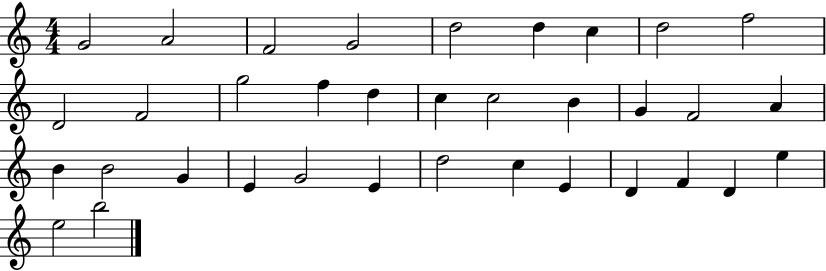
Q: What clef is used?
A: treble